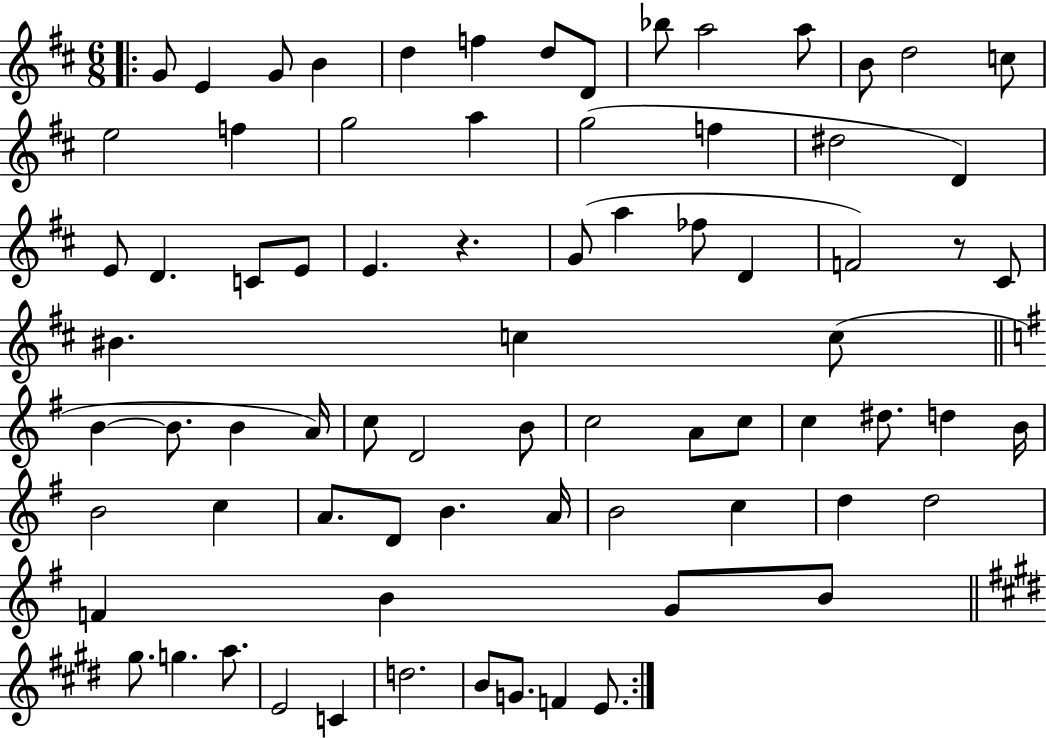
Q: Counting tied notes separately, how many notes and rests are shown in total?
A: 76